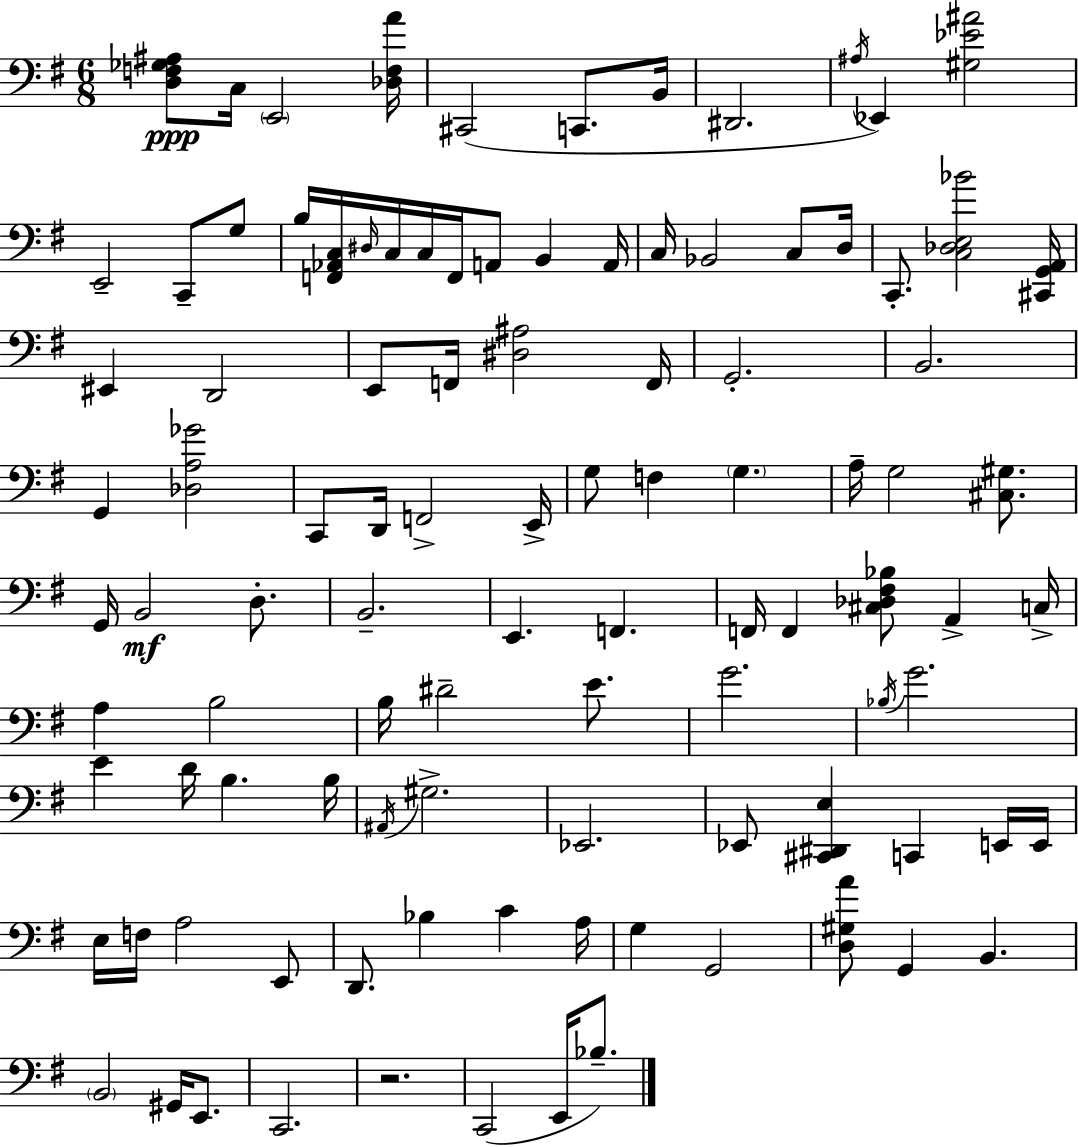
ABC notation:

X:1
T:
M:6/8
L:1/8
K:Em clef=bass
!ppp![D,=F,_G,^A,] C,/2 E,,4 [_D,=F,=A]/2 | (^C,,4 =C,,3/2 B,,/2 | ^D,,6 | {/^A,/2} _E,,2) [^G,_E^A]4 |
!tenuto!E,,4 !tenuto!C,, G, | B,/2 [=F,,_A,,C,]/2 {^D,/2} C,/2 C,/2 =F,,/2 =A,, B,,2 =A,,/2 | C,/2 _B,,4 C, D,/2 | .C,,3/2 [C,_D,E,_B]4 [^C,,G,,A,,]/2 |
^E,,2 D,,4 | E,, =F,,/2 [^D,^A,]4 =F,,/2 | .G,,6 | B,,6 |
G,,2 [_D,A,_G]4 | C,, D,,/2 !accent!=F,,4 !accent!E,,/2 | G, =F,2 G,3 | !tenuto!A,/2 G,4 [^C,^G,]3/2 |
G,,/2 !mf!B,,4 .D,3/2 | !tenuto!B,,6 | E,,3 =F,,3 | =F,,/2 =F,,2 [^C,_D,^F,_B,] !accent!A,,2 !accent!=C,/2 |
A,2 B,4 | B,/2 !tenuto!^D4 E3/2 | G6 | {/_B,/2} G6 |
E2 D/2 B,3 B,/2 | {/^A,,/2} !accent!^G,6 | _E,,6 | _E,, [^C,,^D,,=E,]2 =C,,2 =E,,/2 =E,,/2 |
E,/2 =F,/2 A,4 E,, | D,,3/2 _B,2 C2 A,/2 | G,2 G,,4 | [D,^G,A] =G,,2 B,,3 |
B,,4 ^G,,/2 E,,3/2 | C,,6 | z6 | (C,,4 E,,/2 !tenuto!_B,3/2) |]